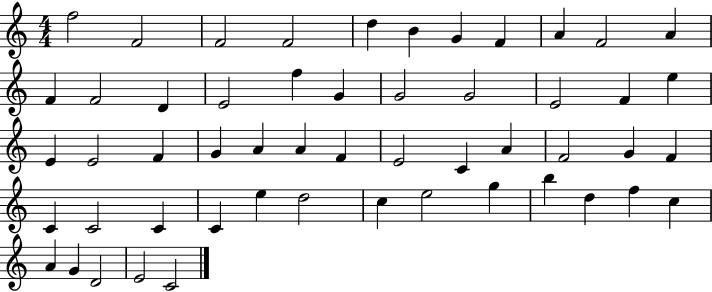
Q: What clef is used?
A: treble